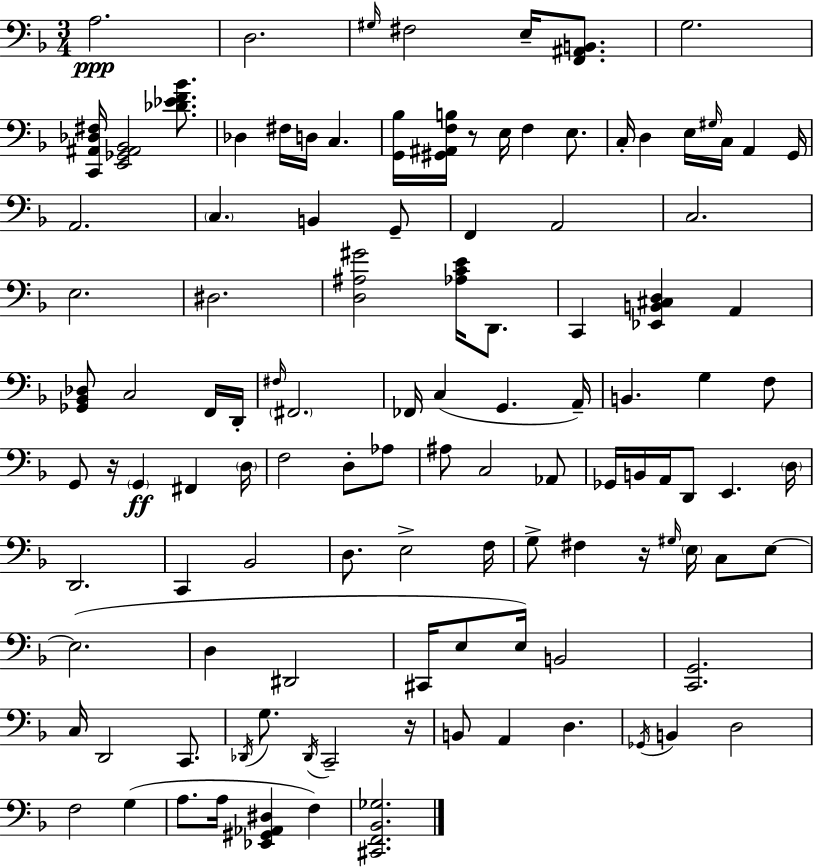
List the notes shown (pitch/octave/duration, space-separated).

A3/h. D3/h. {G#3/s} F#3/h E3/s [F2,A#2,B2]/e. G3/h. [C2,A#2,Db3,F#3]/s [E2,Gb2,A#2,Bb2]/h [Db4,Eb4,F4,Bb4]/e. Db3/q F#3/s D3/s C3/q. [G2,Bb3]/s [G#2,A#2,F3,B3]/s R/e E3/s F3/q E3/e. C3/s D3/q E3/s {G#3/s} C3/s A2/q G2/s A2/h. C3/q. B2/q G2/e F2/q A2/h C3/h. E3/h. D#3/h. [D3,A#3,G#4]/h [Ab3,C4,E4]/s D2/e. C2/q [Eb2,B2,C#3,D3]/q A2/q [Gb2,Bb2,Db3]/e C3/h F2/s D2/s {F#3/s} F#2/h. Fb2/s C3/q G2/q. A2/s B2/q. G3/q F3/e G2/e R/s G2/q F#2/q D3/s F3/h D3/e Ab3/e A#3/e C3/h Ab2/e Gb2/s B2/s A2/s D2/e E2/q. D3/s D2/h. C2/q Bb2/h D3/e. E3/h F3/s G3/e F#3/q R/s {G#3/s} E3/s C3/e E3/e E3/h. D3/q D#2/h C#2/s E3/e E3/s B2/h [C2,G2]/h. C3/s D2/h C2/e. {Db2/s} G3/e. {Db2/s} C2/h R/s B2/e A2/q D3/q. {Gb2/s} B2/q D3/h F3/h G3/q A3/e. A3/s [Eb2,G#2,Ab2,D#3]/q F3/q [C#2,F2,Bb2,Gb3]/h.